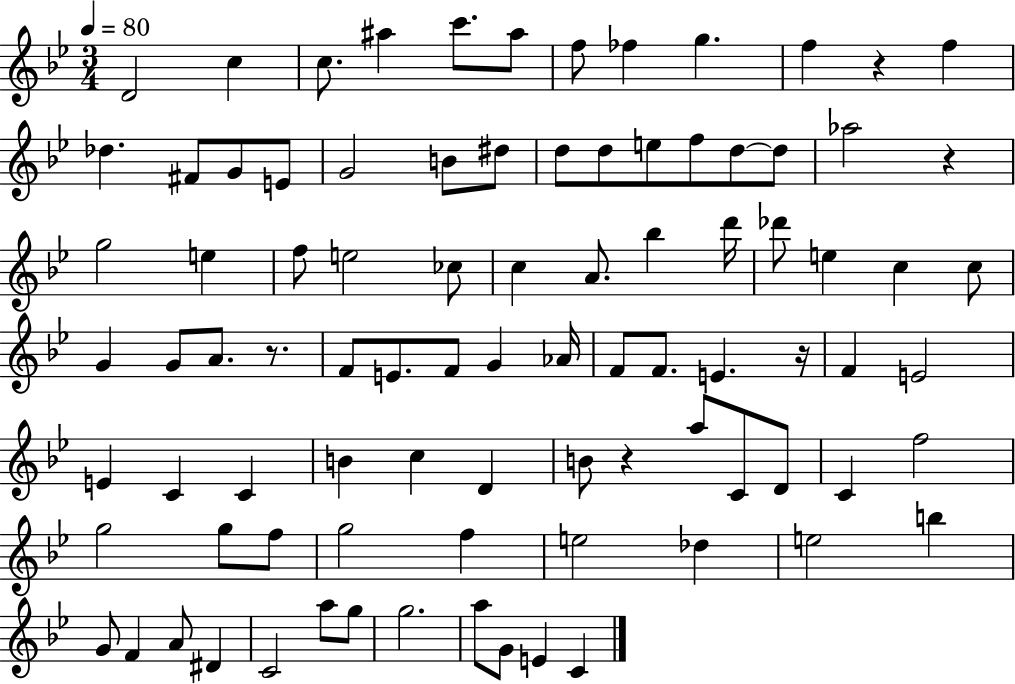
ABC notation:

X:1
T:
M:3/4
L:1/8
Q:1/4=80
K:Bb
D4 c2 | c3/2 ^a2 c'3/2 ^a | f _f2 g3 | f2 z2 f2 |
_d3 ^F G =E | G4 =B ^d | d d =e f d- d | _a4 z2 |
g4 =e2 | f =e4 _c | c2 A3/2 b2 d'/2 | _d' =e2 c2 c |
G2 G A3/2 z3/2 | F =E3/2 F G2 _A/2 | F F3/2 =E3 z/2 | F2 =E4 |
=E2 C2 C2 | =B2 c2 D2 | =B z2 a C D | C2 f4 |
g4 g f | g4 f2 | =e4 _d2 | =e4 =b2 |
G F2 A ^D2 | C4 a g | g6 | a G =E2 C2 |]